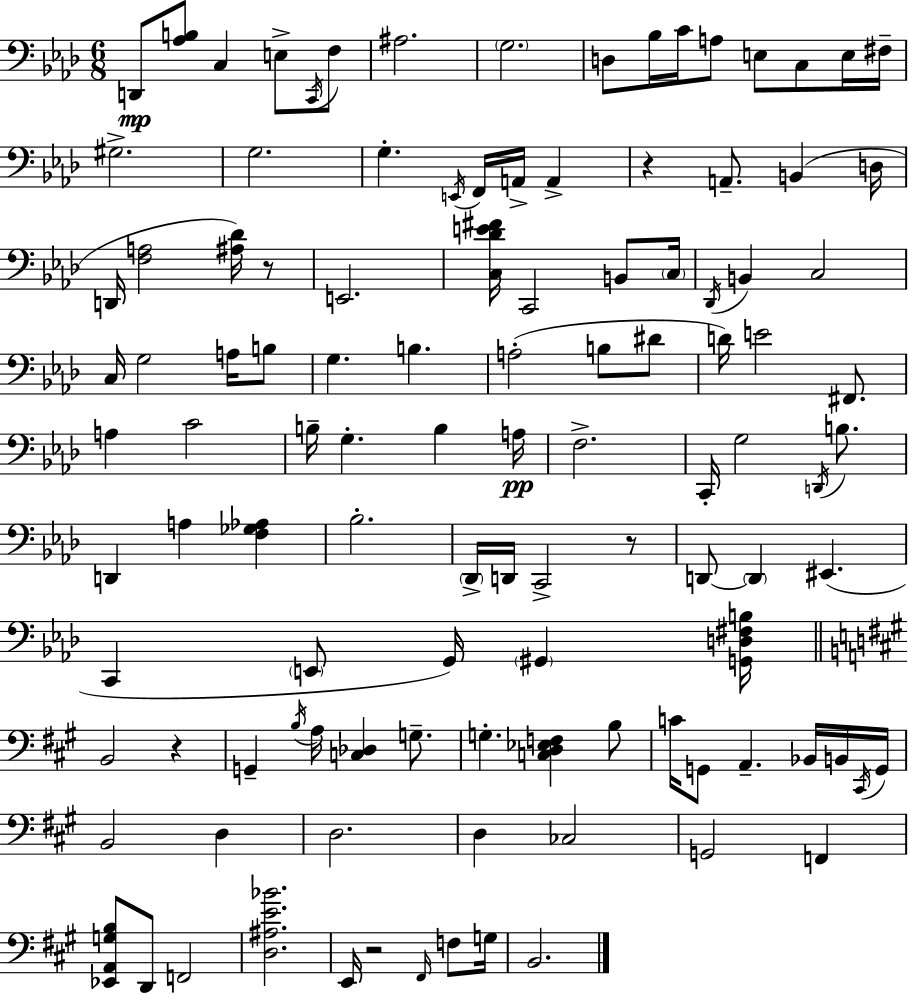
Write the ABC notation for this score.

X:1
T:
M:6/8
L:1/8
K:Fm clef=bass
!mp!=D,, [A,=B,] C,2 !accent!=E, {/C,,/2} F, | ^A,6 | G,6 | =D, B,/2 C/2 =A, =E, C, =E,/2 !tenuto!^F,/2 |
!accent!^G,6 | G,6 | .G,3 {/=E,,/2} F,,/2 !accent!=A,,/2 !accent!=A,,2 | z2 !tenuto!=A,,3/2 (=B,,2 =D,/2 |
=D,,/2 [F,=A,]4 [^A,_D]/2) z | =E,,6 | [C,D=E^F]/2 C,,4 =B,, C,/2 | {/D,,/2} =B,,2 C,4 |
C,/2 G,4 =A,/2 =B, | G,3 =B,3 | (.=A,4 =B, ^D | =D/2) =E4 ^F,,3/2 |
=A,2 C4 | !tenuto!=B,/2 .G,3 =B,2 !pp!=A,/2 | !accent!F,6 | .C,,/2 G,4 {/=D,,/2} =B,3/2 |
=D,,2 =A,2 [F,_G,_A,]2 | .B,6 | !accent!D,,/2 =D,,/2 !accent!C,,4 z | =D,,- =D,,2 (^E,,3 |
C,,2 =E,, G,,/2) ^G,,2 [=G,,=D,^F,=B,]/2 ||
K:A clef=bass
B,,4 z2 | !tenuto!=G,,2 {/B,/2} A,/2 [=C,_D,]2 !tenuto!=G,3/2 | .=G,3 [=C,D,_E,=F,]2 B, | =C/2 =G,, !tenuto!A,,3 _B,,/2 =B,,/2 {/^C,,/2} =G,,/2 |
B,,4 D,2 | D,6 | D,2 _C,4 | =G,,4 =F,,2 |
[_E,,A,,=G,B,] D,, =F,,4 | [D,^A,E_B]6 | E,,/2 z4 {F,,/2} =F, =G,/2 | B,,6 |]